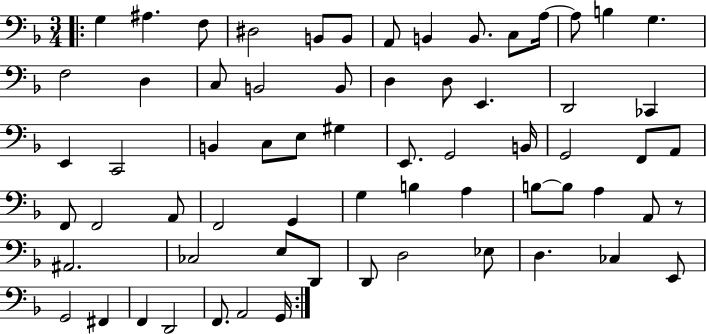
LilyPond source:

{
  \clef bass
  \numericTimeSignature
  \time 3/4
  \key f \major
  \repeat volta 2 { \bar ".|:" g4 ais4. f8 | dis2 b,8 b,8 | a,8 b,4 b,8. c8 a16~ | a8 b4 g4. | \break f2 d4 | c8 b,2 b,8 | d4 d8 e,4. | d,2 ces,4 | \break e,4 c,2 | b,4 c8 e8 gis4 | e,8. g,2 b,16 | g,2 f,8 a,8 | \break f,8 f,2 a,8 | f,2 g,4 | g4 b4 a4 | b8~ b8 a4 a,8 r8 | \break ais,2. | ces2 e8 d,8 | d,8 d2 ees8 | d4. ces4 e,8 | \break g,2 fis,4 | f,4 d,2 | f,8. a,2 g,16 | }
}